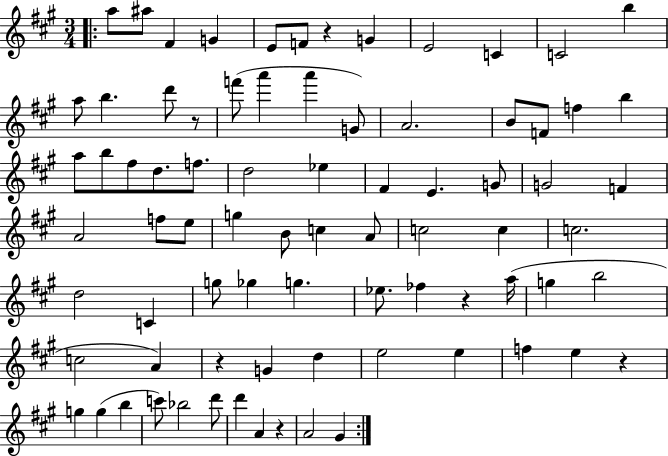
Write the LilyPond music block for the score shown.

{
  \clef treble
  \numericTimeSignature
  \time 3/4
  \key a \major
  \repeat volta 2 { \bar ".|:" a''8 ais''8 fis'4 g'4 | e'8 f'8 r4 g'4 | e'2 c'4 | c'2 b''4 | \break a''8 b''4. d'''8 r8 | f'''8( a'''4 a'''4 g'8) | a'2. | b'8 f'8 f''4 b''4 | \break a''8 b''8 fis''8 d''8. f''8. | d''2 ees''4 | fis'4 e'4. g'8 | g'2 f'4 | \break a'2 f''8 e''8 | g''4 b'8 c''4 a'8 | c''2 c''4 | c''2. | \break d''2 c'4 | g''8 ges''4 g''4. | ees''8. fes''4 r4 a''16( | g''4 b''2 | \break c''2 a'4) | r4 g'4 d''4 | e''2 e''4 | f''4 e''4 r4 | \break g''4 g''4( b''4 | c'''8) bes''2 d'''8 | d'''4 a'4 r4 | a'2 gis'4 | \break }
}